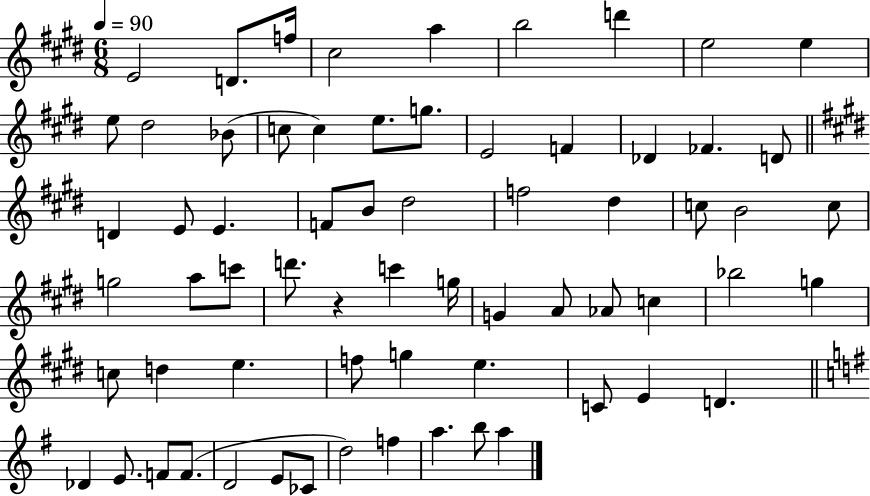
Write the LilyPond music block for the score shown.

{
  \clef treble
  \numericTimeSignature
  \time 6/8
  \key e \major
  \tempo 4 = 90
  e'2 d'8. f''16 | cis''2 a''4 | b''2 d'''4 | e''2 e''4 | \break e''8 dis''2 bes'8( | c''8 c''4) e''8. g''8. | e'2 f'4 | des'4 fes'4. d'8 | \break \bar "||" \break \key e \major d'4 e'8 e'4. | f'8 b'8 dis''2 | f''2 dis''4 | c''8 b'2 c''8 | \break g''2 a''8 c'''8 | d'''8. r4 c'''4 g''16 | g'4 a'8 aes'8 c''4 | bes''2 g''4 | \break c''8 d''4 e''4. | f''8 g''4 e''4. | c'8 e'4 d'4. | \bar "||" \break \key g \major des'4 e'8. f'8 f'8.( | d'2 e'8 ces'8 | d''2) f''4 | a''4. b''8 a''4 | \break \bar "|."
}